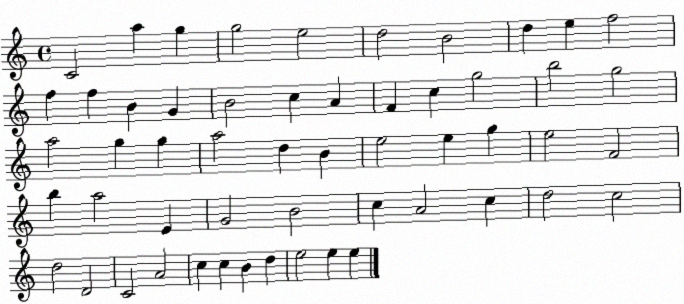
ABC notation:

X:1
T:
M:C
L:1/8
K:C
C4 a2 g2 | g4 e4 | d4 B4 | d2 e2 f4 |
f2 f2 B2 G2 | B4 c2 A2 | F2 c2 g4 | b4 g4 |
a4 g2 g2 | a4 d2 B2 | e4 e2 g2 | e4 F4 |
b2 a4 E2 | G4 B4 | c2 A4 c2 | d4 c4 |
d4 D4 | C4 A4 | c2 c2 B2 d2 | e4 e2 e2 |]